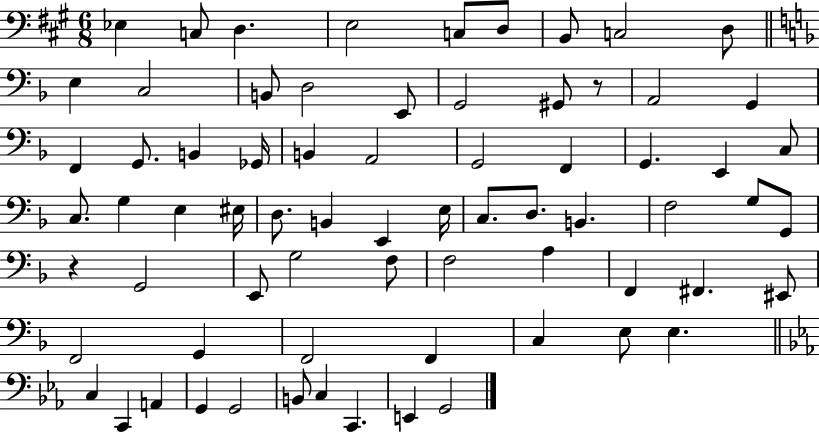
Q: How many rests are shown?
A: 2